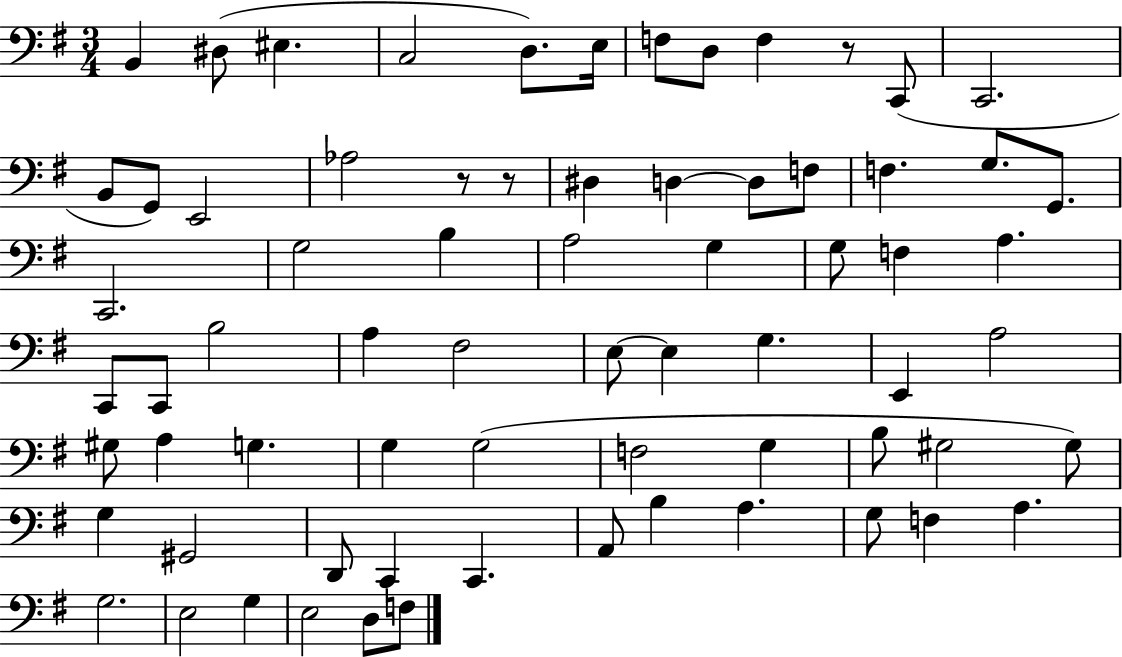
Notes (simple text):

B2/q D#3/e E#3/q. C3/h D3/e. E3/s F3/e D3/e F3/q R/e C2/e C2/h. B2/e G2/e E2/h Ab3/h R/e R/e D#3/q D3/q D3/e F3/e F3/q. G3/e. G2/e. C2/h. G3/h B3/q A3/h G3/q G3/e F3/q A3/q. C2/e C2/e B3/h A3/q F#3/h E3/e E3/q G3/q. E2/q A3/h G#3/e A3/q G3/q. G3/q G3/h F3/h G3/q B3/e G#3/h G#3/e G3/q G#2/h D2/e C2/q C2/q. A2/e B3/q A3/q. G3/e F3/q A3/q. G3/h. E3/h G3/q E3/h D3/e F3/e